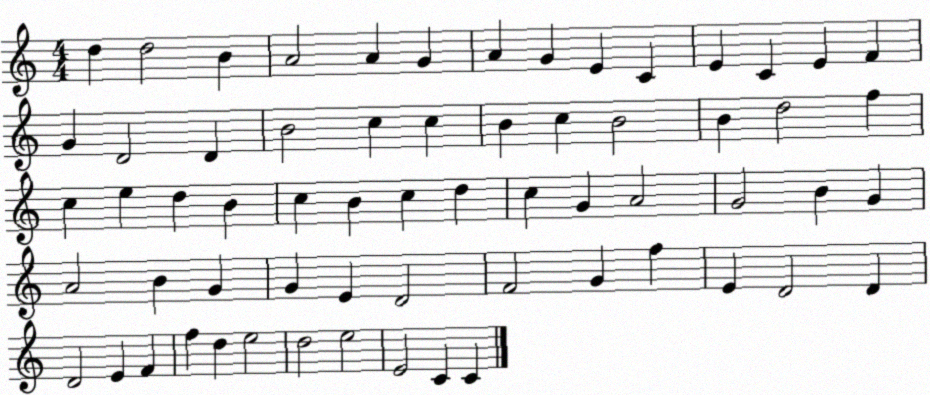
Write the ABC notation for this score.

X:1
T:
M:4/4
L:1/8
K:C
d2 d4 B2 | A4 A2 G2 | A2 G2 E2 C2 | E2 C2 E2 F2 |
G2 D4 D2 | B4 c2 c2 | B2 c2 B4 | B2 d4 f2 |
c2 e2 d2 B2 | c2 B2 c2 d2 | c2 G2 A4 | G4 B2 G2 |
A4 B2 G2 | G2 E2 D4 | F4 G2 f2 | E2 D4 D2 |
D4 E2 F2 | f2 d2 e4 | d4 e4 | E4 C2 C2 |]